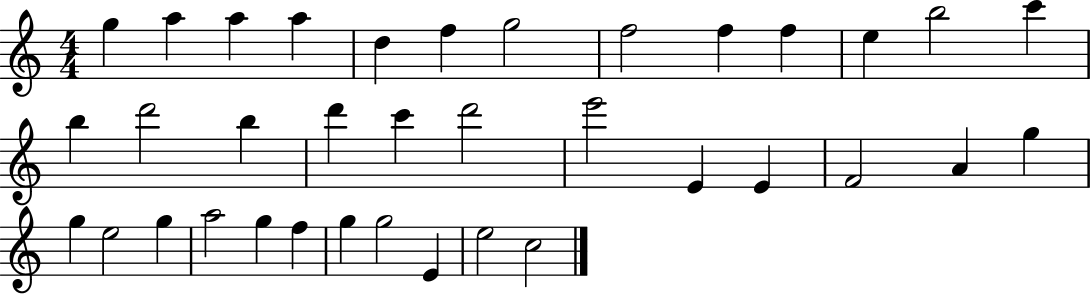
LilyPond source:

{
  \clef treble
  \numericTimeSignature
  \time 4/4
  \key c \major
  g''4 a''4 a''4 a''4 | d''4 f''4 g''2 | f''2 f''4 f''4 | e''4 b''2 c'''4 | \break b''4 d'''2 b''4 | d'''4 c'''4 d'''2 | e'''2 e'4 e'4 | f'2 a'4 g''4 | \break g''4 e''2 g''4 | a''2 g''4 f''4 | g''4 g''2 e'4 | e''2 c''2 | \break \bar "|."
}